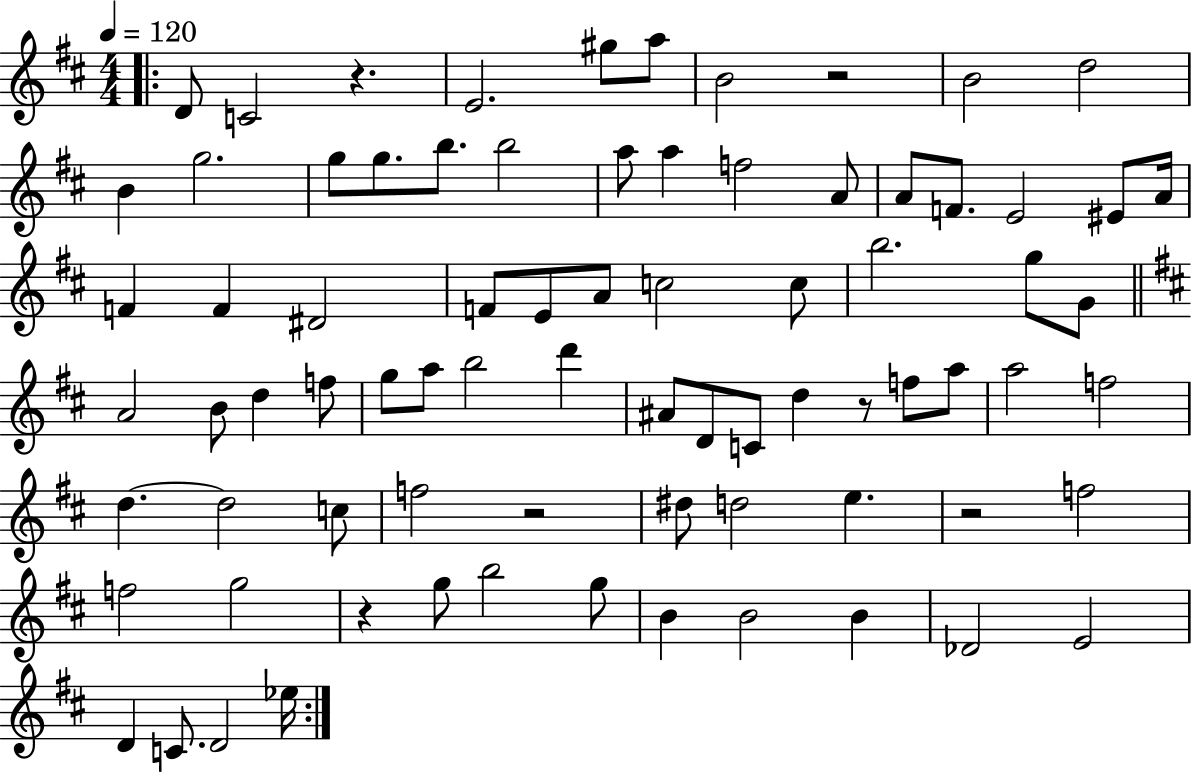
D4/e C4/h R/q. E4/h. G#5/e A5/e B4/h R/h B4/h D5/h B4/q G5/h. G5/e G5/e. B5/e. B5/h A5/e A5/q F5/h A4/e A4/e F4/e. E4/h E#4/e A4/s F4/q F4/q D#4/h F4/e E4/e A4/e C5/h C5/e B5/h. G5/e G4/e A4/h B4/e D5/q F5/e G5/e A5/e B5/h D6/q A#4/e D4/e C4/e D5/q R/e F5/e A5/e A5/h F5/h D5/q. D5/h C5/e F5/h R/h D#5/e D5/h E5/q. R/h F5/h F5/h G5/h R/q G5/e B5/h G5/e B4/q B4/h B4/q Db4/h E4/h D4/q C4/e. D4/h Eb5/s